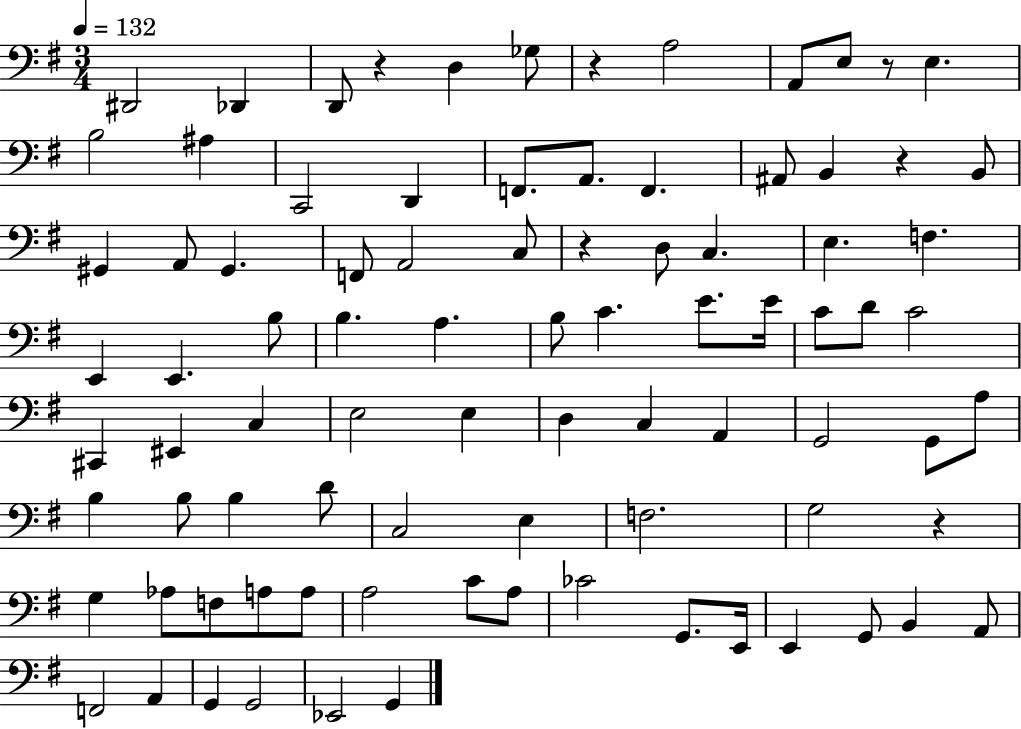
{
  \clef bass
  \numericTimeSignature
  \time 3/4
  \key g \major
  \tempo 4 = 132
  dis,2 des,4 | d,8 r4 d4 ges8 | r4 a2 | a,8 e8 r8 e4. | \break b2 ais4 | c,2 d,4 | f,8. a,8. f,4. | ais,8 b,4 r4 b,8 | \break gis,4 a,8 gis,4. | f,8 a,2 c8 | r4 d8 c4. | e4. f4. | \break e,4 e,4. b8 | b4. a4. | b8 c'4. e'8. e'16 | c'8 d'8 c'2 | \break cis,4 eis,4 c4 | e2 e4 | d4 c4 a,4 | g,2 g,8 a8 | \break b4 b8 b4 d'8 | c2 e4 | f2. | g2 r4 | \break g4 aes8 f8 a8 a8 | a2 c'8 a8 | ces'2 g,8. e,16 | e,4 g,8 b,4 a,8 | \break f,2 a,4 | g,4 g,2 | ees,2 g,4 | \bar "|."
}